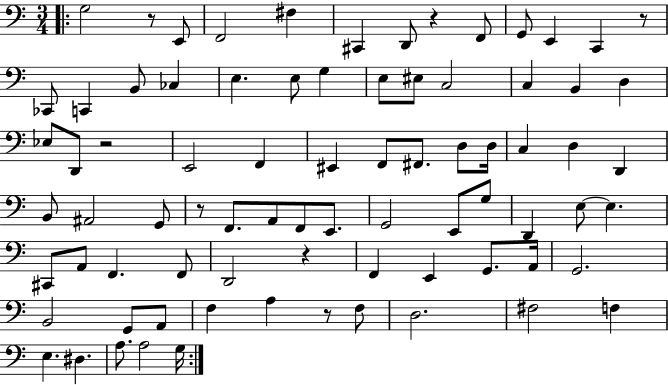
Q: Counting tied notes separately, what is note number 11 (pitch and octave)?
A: Cb2